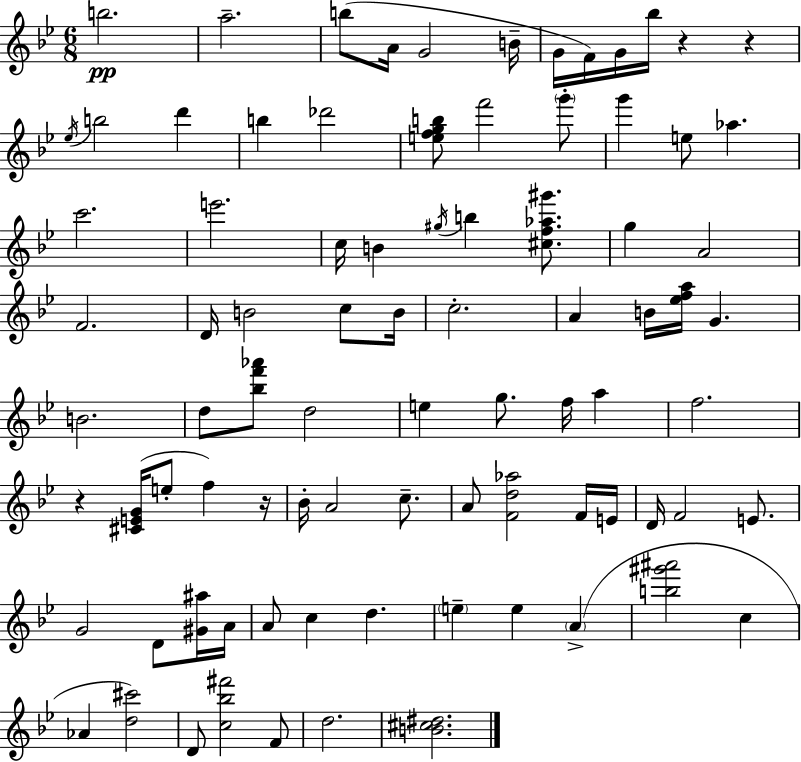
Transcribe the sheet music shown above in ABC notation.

X:1
T:
M:6/8
L:1/8
K:Bb
!pp!=b6 | !tenuto!a6 | (=b A/2 G4 !tenuto!=B/2 | G/2 F/2) G/2 b/2 z2 z2 |
{/e/2} =b4 d'2 | =b2 _d'4 | [=efg=b] f'4 .g' | g'2 =e _a3 |
c'6 | =e'6 | c/2 =B2 {/^g/2} =b2 [^cf_a^g']3/2 | g2 A4 |
F6 | D/2 =B4 c =B/2 | .c6 | A2 =B/2 [efa]/2 G3 |
=B6 | d [bf'_a'] d4 | =e2 g3/2 f/2 a2 | f6 |
z2 ([^C=EG]/2 .=e f2) z/2 | .B/2 A4 !tenuto!c3/2 | A [Fd_a]4 F/2 =E/2 | D/2 F4 =E3/2 |
G4 D [^G^a]/2 =A/2 | A c2 d3 | !tenuto!=e2 =e2 (!accent!A2 | [=b^g'^a']4 c2 |
_A2 [d^c']4) | D [cb^f']4 =F | d6 | [=B^c^d]6 |]